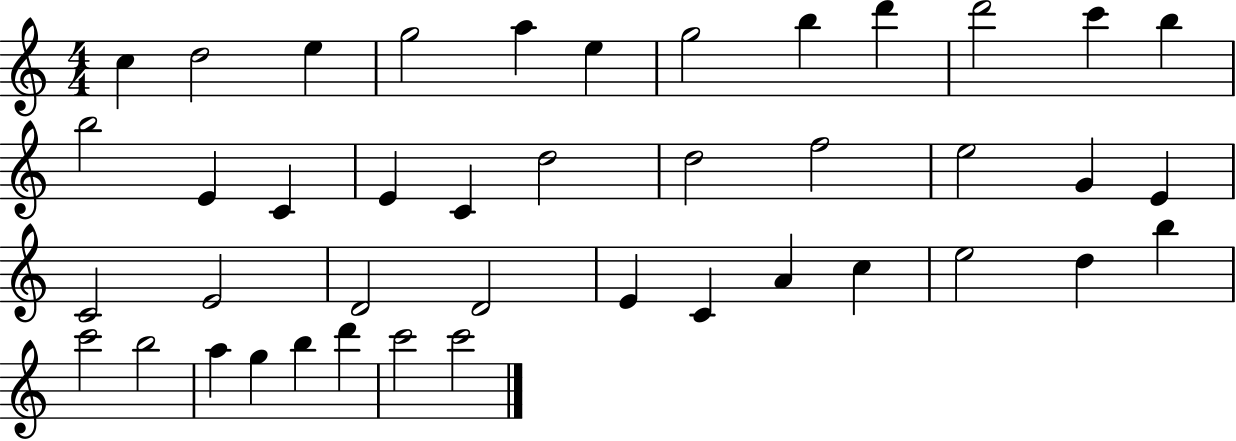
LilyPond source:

{
  \clef treble
  \numericTimeSignature
  \time 4/4
  \key c \major
  c''4 d''2 e''4 | g''2 a''4 e''4 | g''2 b''4 d'''4 | d'''2 c'''4 b''4 | \break b''2 e'4 c'4 | e'4 c'4 d''2 | d''2 f''2 | e''2 g'4 e'4 | \break c'2 e'2 | d'2 d'2 | e'4 c'4 a'4 c''4 | e''2 d''4 b''4 | \break c'''2 b''2 | a''4 g''4 b''4 d'''4 | c'''2 c'''2 | \bar "|."
}